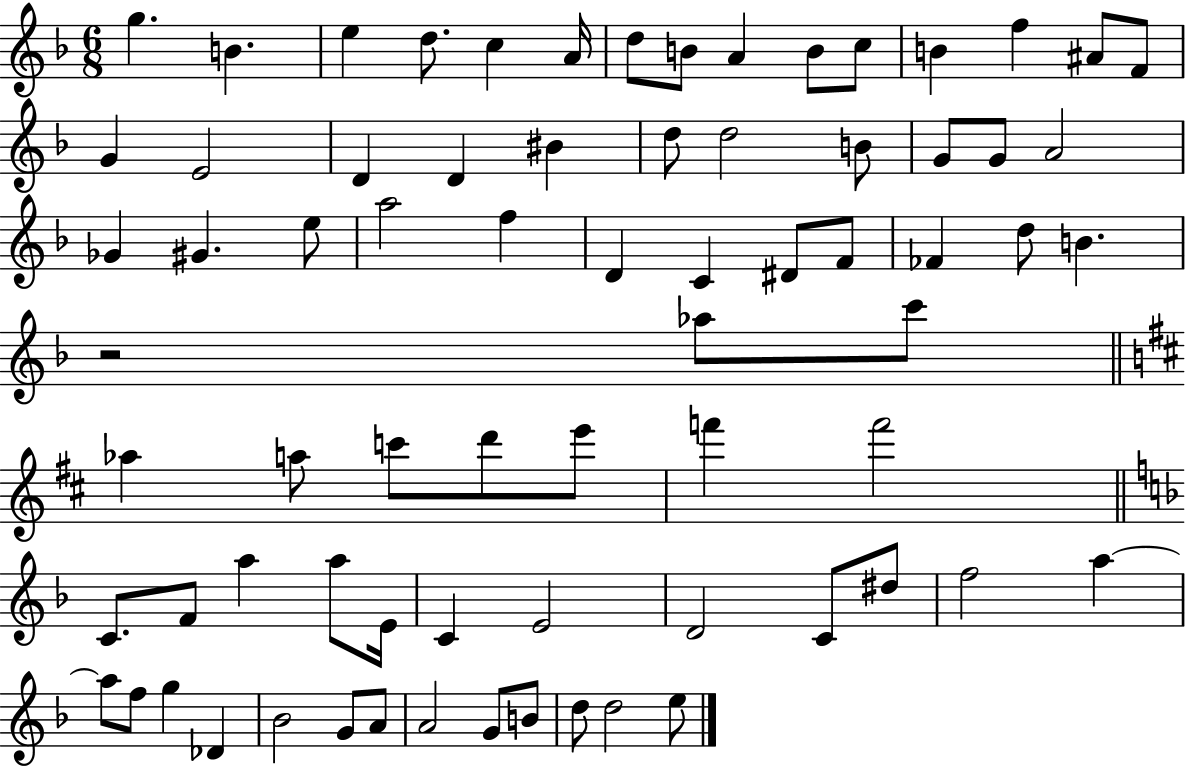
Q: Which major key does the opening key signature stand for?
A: F major